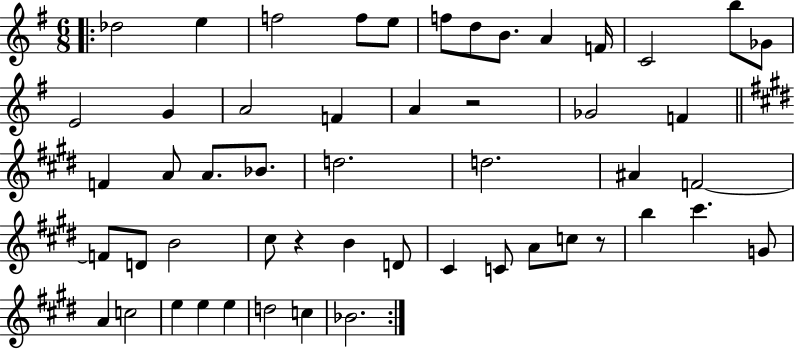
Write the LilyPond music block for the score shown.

{
  \clef treble
  \numericTimeSignature
  \time 6/8
  \key g \major
  \repeat volta 2 { \bar ".|:" des''2 e''4 | f''2 f''8 e''8 | f''8 d''8 b'8. a'4 f'16 | c'2 b''8 ges'8 | \break e'2 g'4 | a'2 f'4 | a'4 r2 | ges'2 f'4 | \break \bar "||" \break \key e \major f'4 a'8 a'8. bes'8. | d''2. | d''2. | ais'4 f'2~ | \break f'8 d'8 b'2 | cis''8 r4 b'4 d'8 | cis'4 c'8 a'8 c''8 r8 | b''4 cis'''4. g'8 | \break a'4 c''2 | e''4 e''4 e''4 | d''2 c''4 | bes'2. | \break }
}